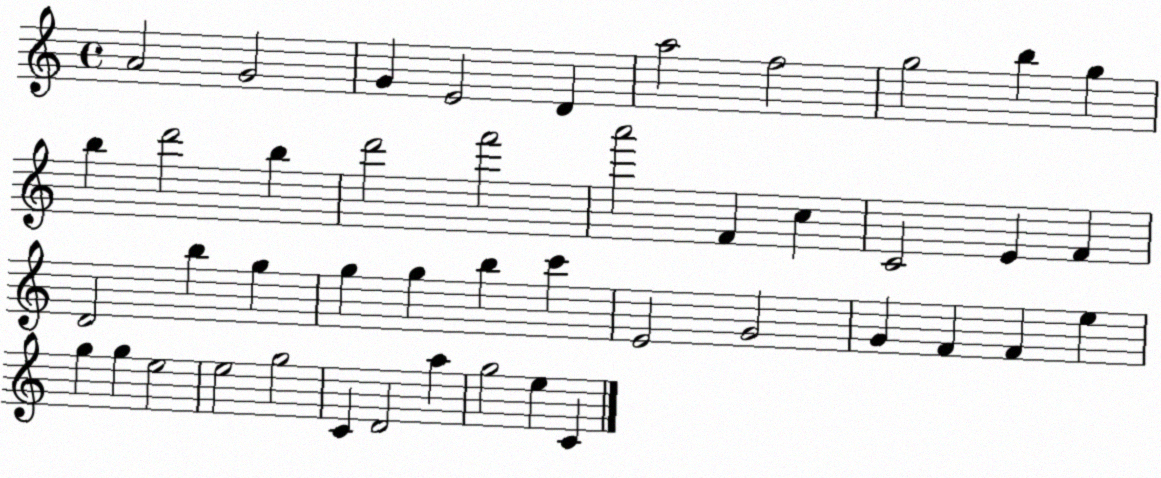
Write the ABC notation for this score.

X:1
T:
M:C
L:1/8
K:C
A4 G4 | G2 E4 D2 | a4 f4 | g4 b2 g2 |
b2 d'4 b2 | d'4 f'4 | a'4 F2 c2 | C4 E2 F2 |
D4 b2 g2 | g2 g2 b2 c'2 | E4 G4 | G2 F2 F2 e2 |
g2 g2 e4 | e4 g4 | C2 D4 a2 | g4 e2 C2 |]